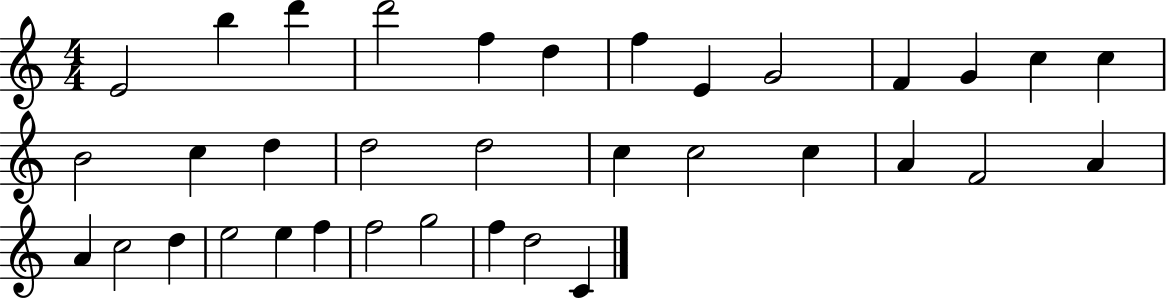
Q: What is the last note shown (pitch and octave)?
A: C4